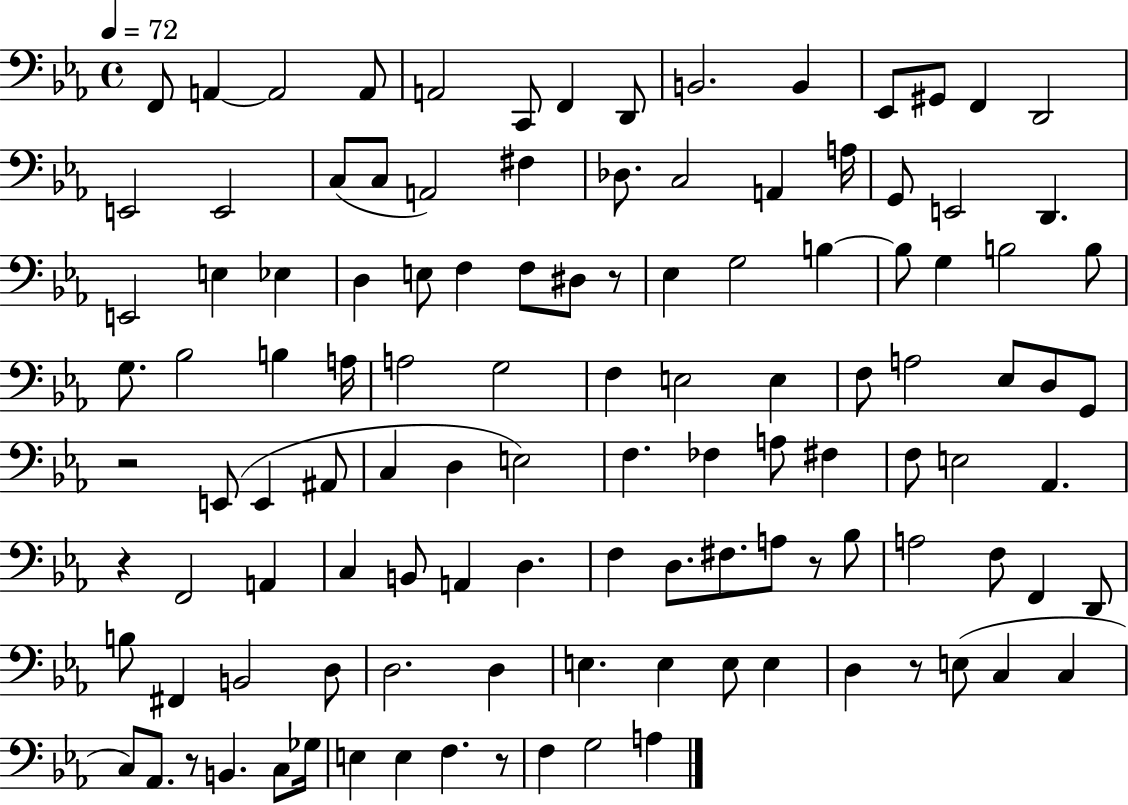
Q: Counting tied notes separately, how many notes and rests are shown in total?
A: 116